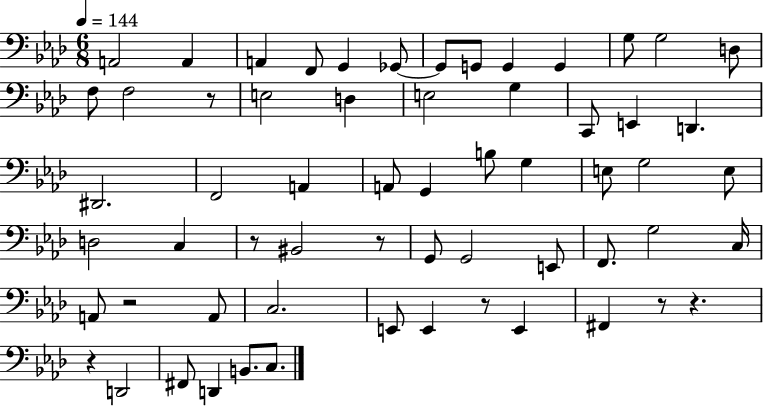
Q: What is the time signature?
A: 6/8